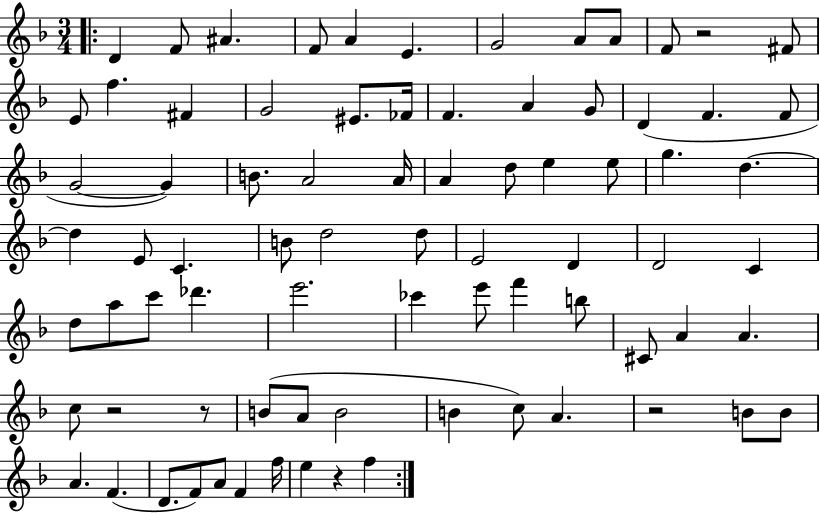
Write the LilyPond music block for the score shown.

{
  \clef treble
  \numericTimeSignature
  \time 3/4
  \key f \major
  \repeat volta 2 { \bar ".|:" d'4 f'8 ais'4. | f'8 a'4 e'4. | g'2 a'8 a'8 | f'8 r2 fis'8 | \break e'8 f''4. fis'4 | g'2 eis'8. fes'16 | f'4. a'4 g'8 | d'4( f'4. f'8 | \break g'2~ g'4) | b'8. a'2 a'16 | a'4 d''8 e''4 e''8 | g''4. d''4.~ | \break d''4 e'8 c'4. | b'8 d''2 d''8 | e'2 d'4 | d'2 c'4 | \break d''8 a''8 c'''8 des'''4. | e'''2. | ces'''4 e'''8 f'''4 b''8 | cis'8 a'4 a'4. | \break c''8 r2 r8 | b'8( a'8 b'2 | b'4 c''8) a'4. | r2 b'8 b'8 | \break a'4. f'4.( | d'8. f'8) a'8 f'4 f''16 | e''4 r4 f''4 | }
}